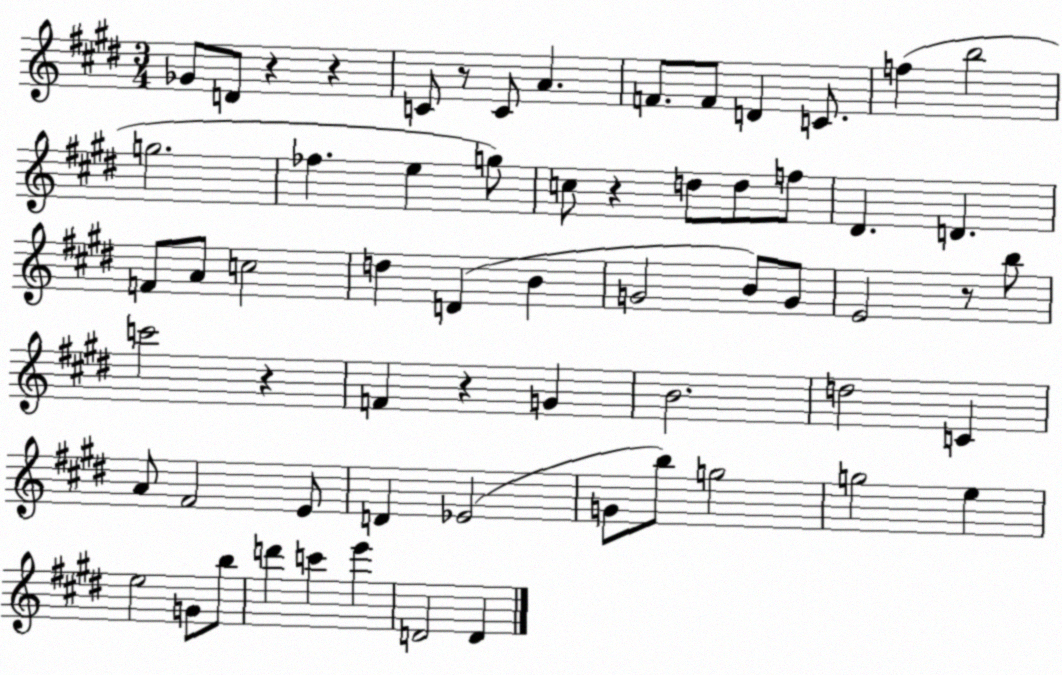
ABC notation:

X:1
T:
M:3/4
L:1/8
K:E
_G =D z2 z2 | =C z =C A3 | =F3/2 =F =D2 =C3/2 | (=f2 b4 |
=g6 | _f3 e2 =g) | =c z2 =d =d =f | D3 =D3 |
=F A =c4 | =d2 (=D2 B2 | =G4 B) =G | E4 z b |
=c'4 z2 | =F2 z2 =G2 | B6 | =d4 =C2 |
A F4 E | =D2 (_E4 | =G b) =g4 | =g4 e2 |
e4 =G b | =d'2 =c'2 e'2 | =D4 =D2 |]